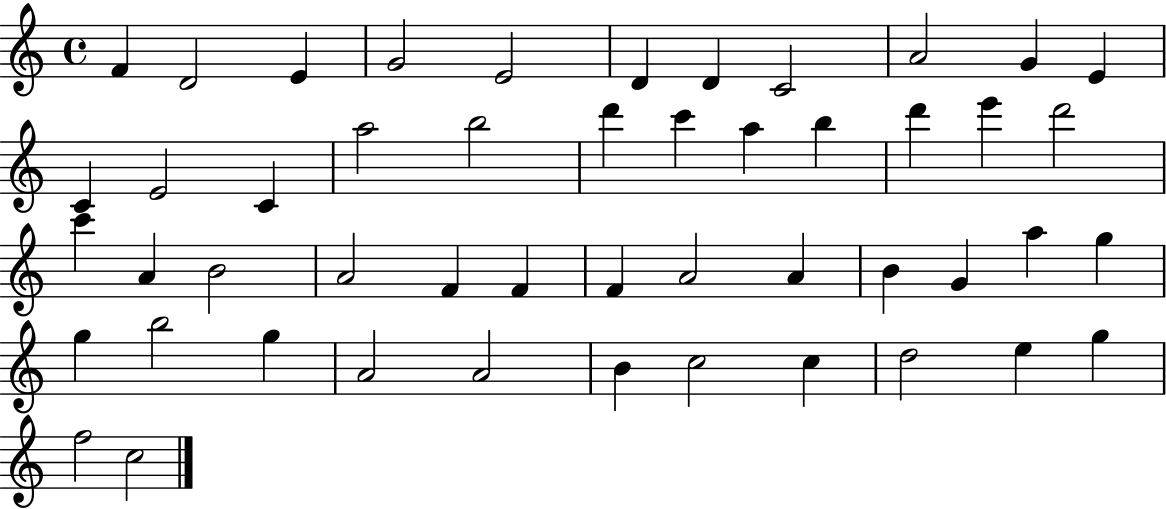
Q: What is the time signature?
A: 4/4